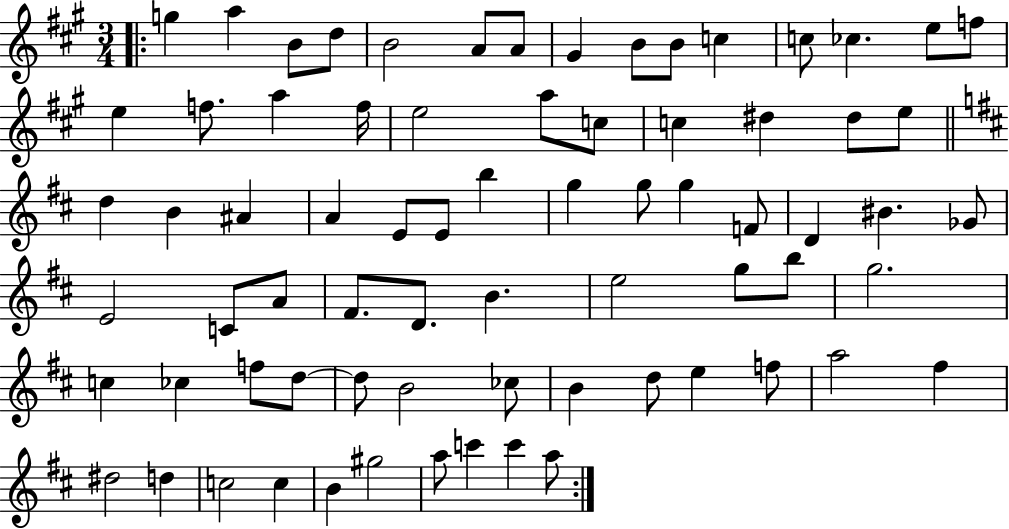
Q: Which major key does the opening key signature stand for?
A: A major